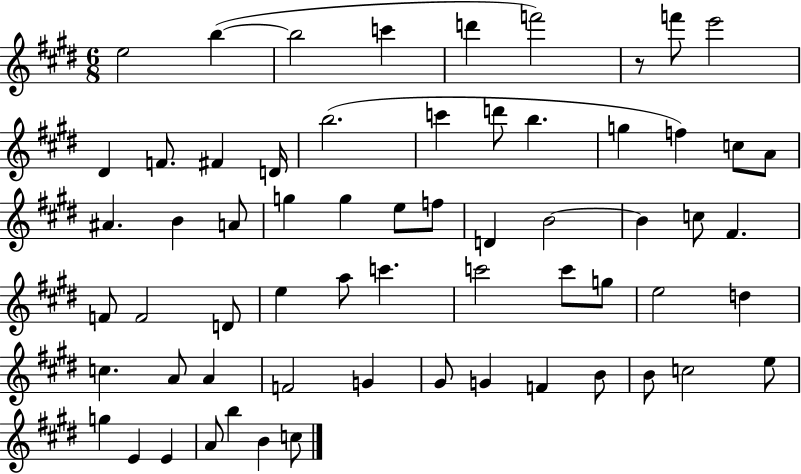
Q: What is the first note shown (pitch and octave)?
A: E5